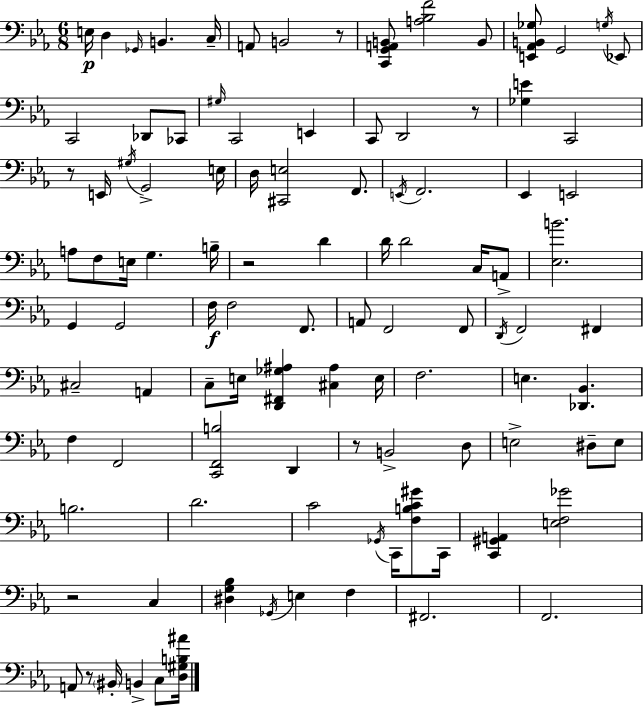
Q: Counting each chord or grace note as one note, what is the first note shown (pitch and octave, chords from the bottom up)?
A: E3